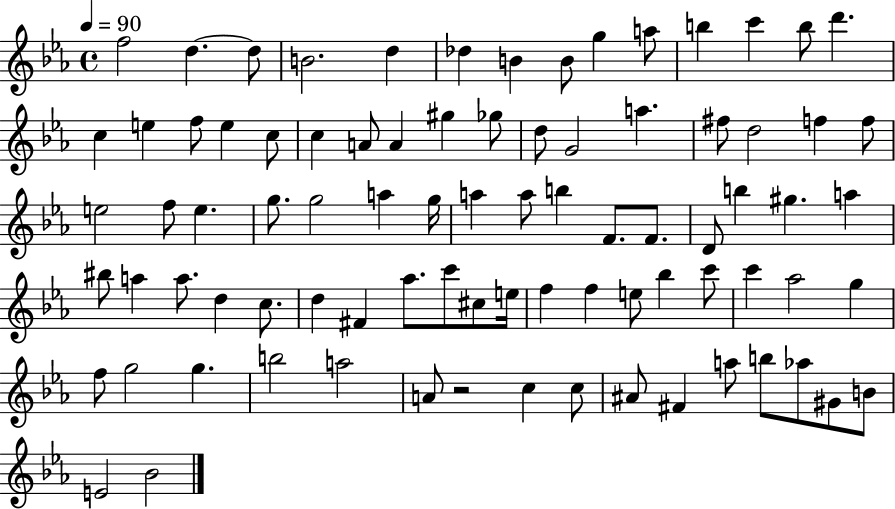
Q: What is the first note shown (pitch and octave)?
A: F5